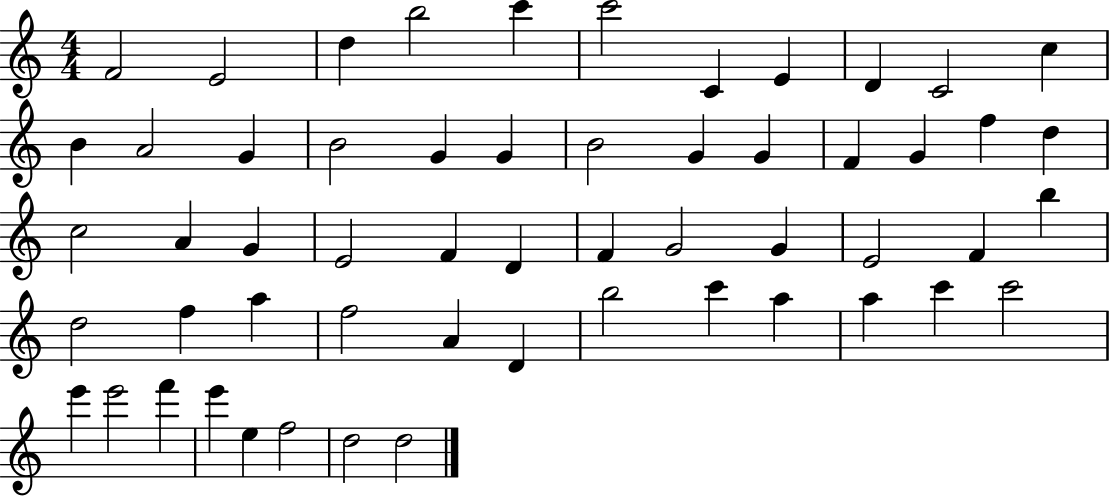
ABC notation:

X:1
T:
M:4/4
L:1/8
K:C
F4 E4 | d2 b4 c'2 | c'4 C2 E2 | D2 C4 c2 |
B2 A4 G2 | B4 G2 G2 | B4 G2 G2 | F2 G2 f2 d2 |
c4 A2 G2 | E4 F2 D2 | F2 G4 G2 | E4 F2 b2 |
d4 f2 a2 | f4 A2 D2 | b4 c'2 a2 | a2 c'2 c'4 |
e'2 e'4 f'2 | e'2 e2 f4 | d4 d4 |]